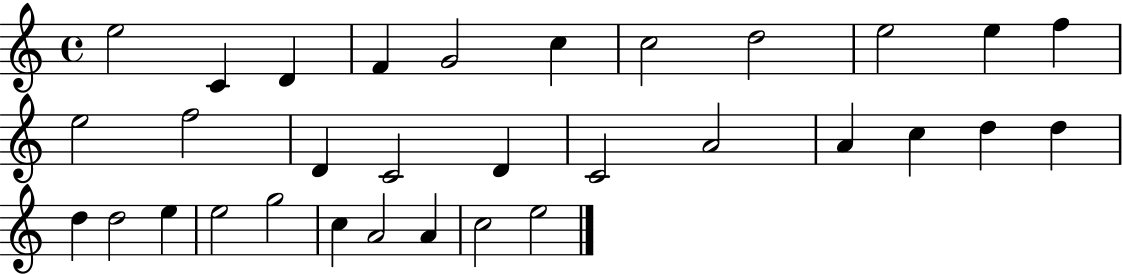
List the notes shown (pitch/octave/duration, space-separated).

E5/h C4/q D4/q F4/q G4/h C5/q C5/h D5/h E5/h E5/q F5/q E5/h F5/h D4/q C4/h D4/q C4/h A4/h A4/q C5/q D5/q D5/q D5/q D5/h E5/q E5/h G5/h C5/q A4/h A4/q C5/h E5/h